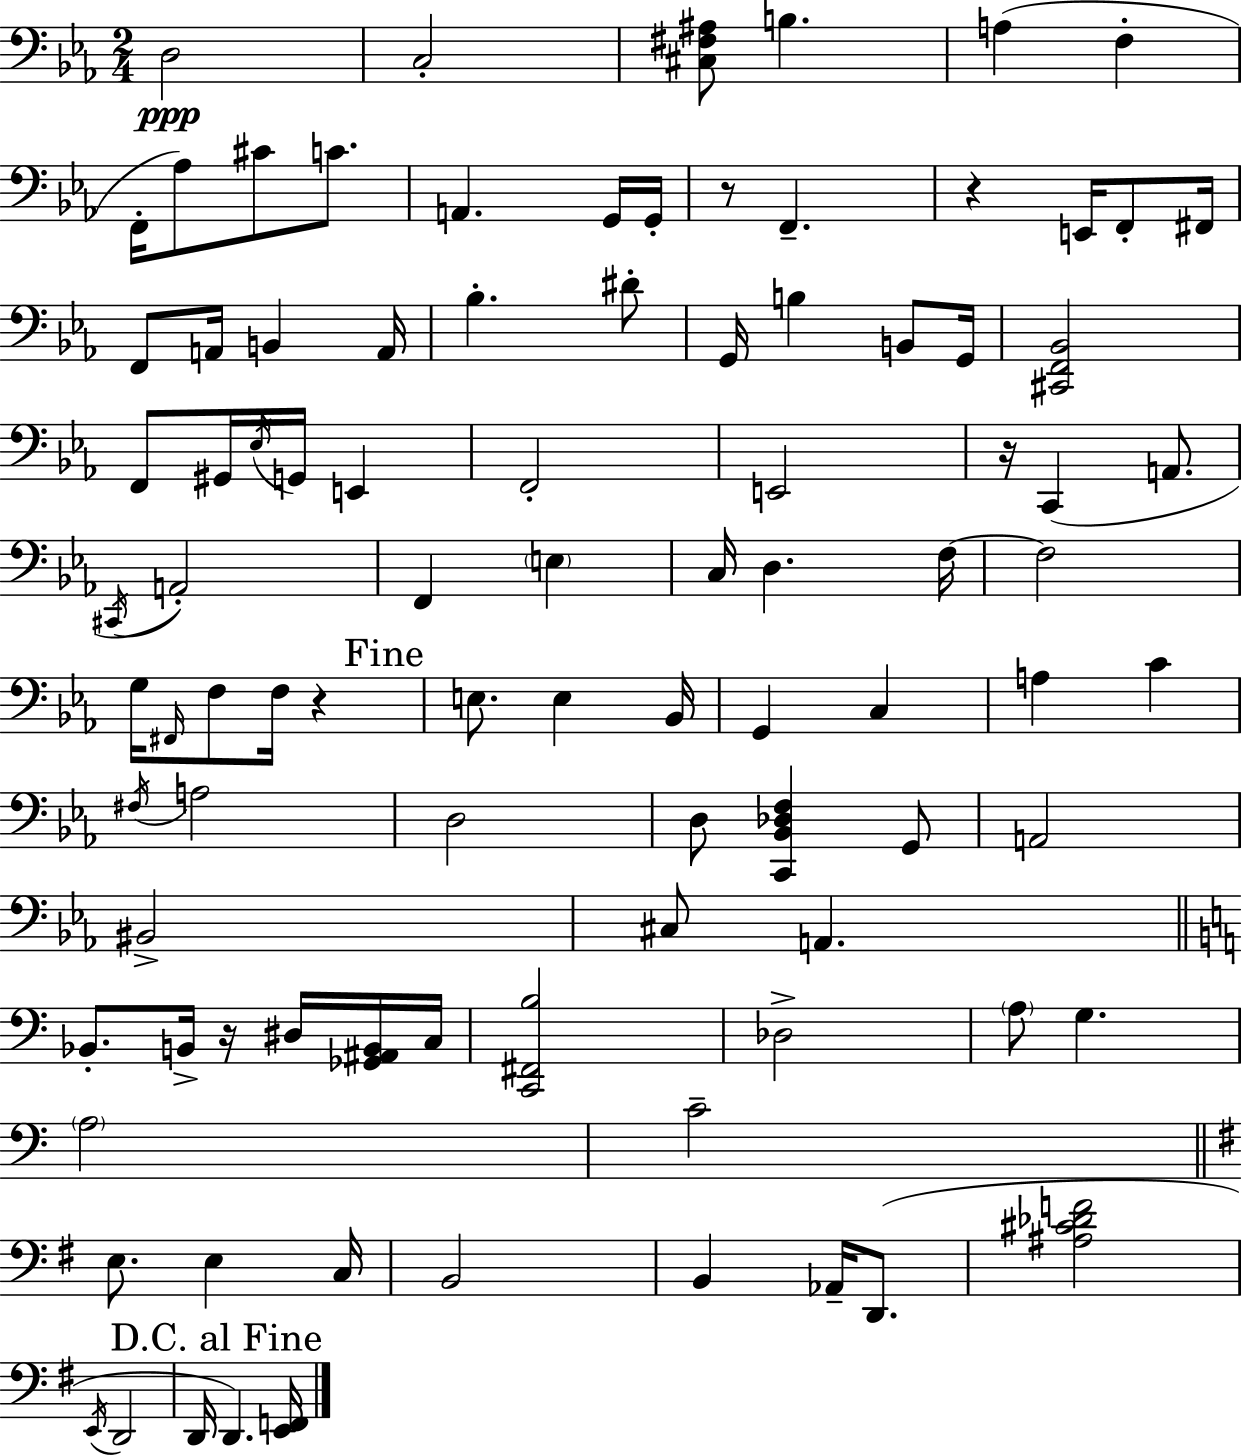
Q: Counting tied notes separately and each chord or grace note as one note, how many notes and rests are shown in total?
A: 95